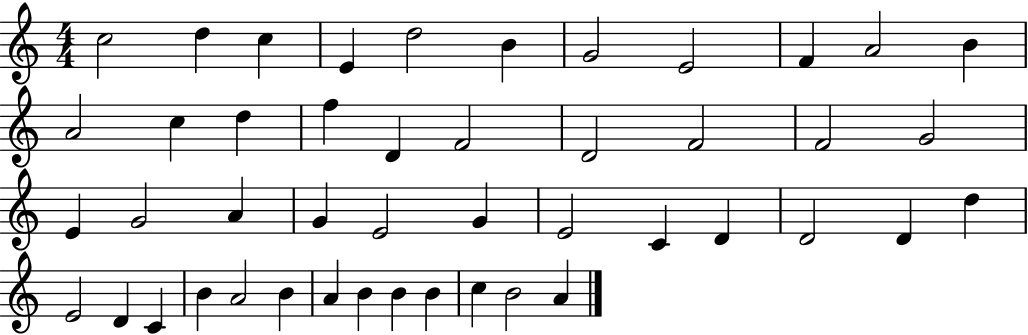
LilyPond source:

{
  \clef treble
  \numericTimeSignature
  \time 4/4
  \key c \major
  c''2 d''4 c''4 | e'4 d''2 b'4 | g'2 e'2 | f'4 a'2 b'4 | \break a'2 c''4 d''4 | f''4 d'4 f'2 | d'2 f'2 | f'2 g'2 | \break e'4 g'2 a'4 | g'4 e'2 g'4 | e'2 c'4 d'4 | d'2 d'4 d''4 | \break e'2 d'4 c'4 | b'4 a'2 b'4 | a'4 b'4 b'4 b'4 | c''4 b'2 a'4 | \break \bar "|."
}